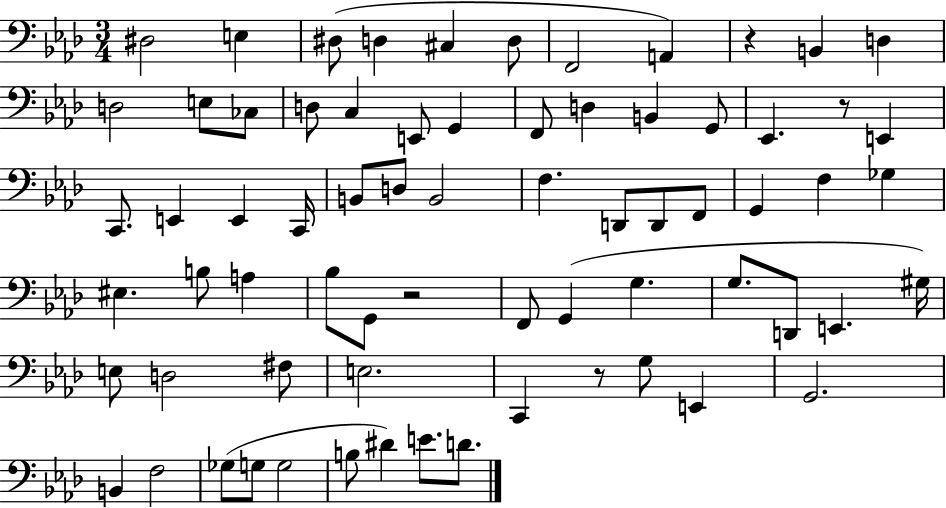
X:1
T:
M:3/4
L:1/8
K:Ab clef=bass
^D,4 =E,2 | (^D, =D,2 ^C,2 =D, | F,,4 =A,,2) | z2 =B,,2 =D,2 |
=D,4 =E, _C, | =D, C,2 =E,, G,,2 | F,, =D,2 =B,,2 G,, | E,,3 z =E,,2 |
C,,3/2 =E,,2 =E,,2 C,,/2 | =B,, =D, =B,,4 | F,3 =D,, =D,, F,, | G,,2 F,2 _G,2 |
^E,3 =B, =A,2 | B, G,, z4 | F,, (G,,2 G,3 | G,3/2 =D,, =E,,3 ^G,/2) |
=E, =D,4 ^F, | =E,6 | C,,2 z G, =E,,2 | G,,6 |
=B,,2 F,4 | (_G, =G, =G,4 | =B, ^D2) =E3/2 =D3/2 |]